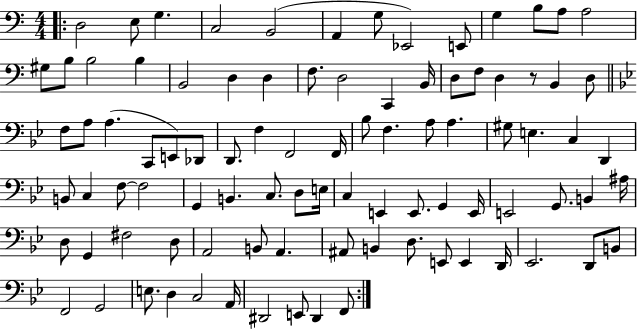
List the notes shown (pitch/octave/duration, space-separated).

D3/h E3/e G3/q. C3/h B2/h A2/q G3/e Eb2/h E2/e G3/q B3/e A3/e A3/h G#3/e B3/e B3/h B3/q B2/h D3/q D3/q F3/e. D3/h C2/q B2/s D3/e F3/e D3/q R/e B2/q D3/e F3/e A3/e A3/q. C2/e E2/e Db2/e D2/e. F3/q F2/h F2/s Bb3/e F3/q. A3/e A3/q. G#3/e E3/q. C3/q D2/q B2/e C3/q F3/e F3/h G2/q B2/q. C3/e. D3/e E3/s C3/q E2/q E2/e. G2/q E2/s E2/h G2/e. B2/q A#3/s D3/e G2/q F#3/h D3/e A2/h B2/e A2/q. A#2/e B2/q D3/e. E2/e E2/q D2/s Eb2/h. D2/e B2/e F2/h G2/h E3/e. D3/q C3/h A2/s D#2/h E2/e D#2/q F2/e